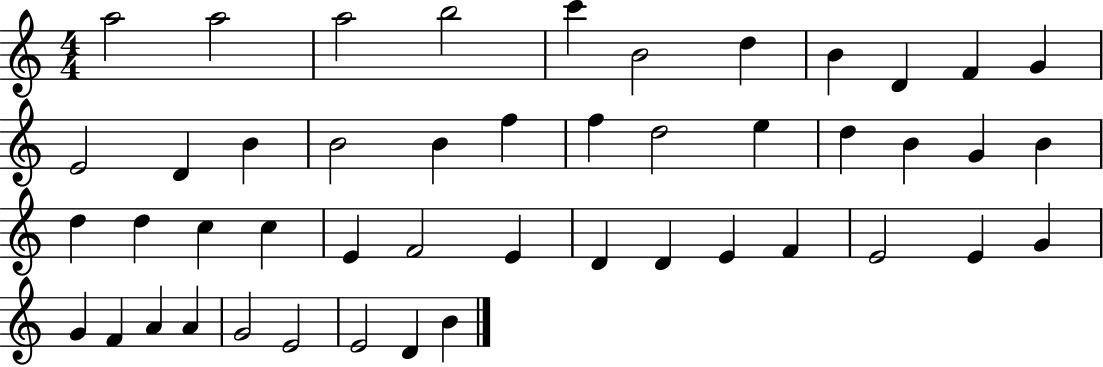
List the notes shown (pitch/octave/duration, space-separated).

A5/h A5/h A5/h B5/h C6/q B4/h D5/q B4/q D4/q F4/q G4/q E4/h D4/q B4/q B4/h B4/q F5/q F5/q D5/h E5/q D5/q B4/q G4/q B4/q D5/q D5/q C5/q C5/q E4/q F4/h E4/q D4/q D4/q E4/q F4/q E4/h E4/q G4/q G4/q F4/q A4/q A4/q G4/h E4/h E4/h D4/q B4/q